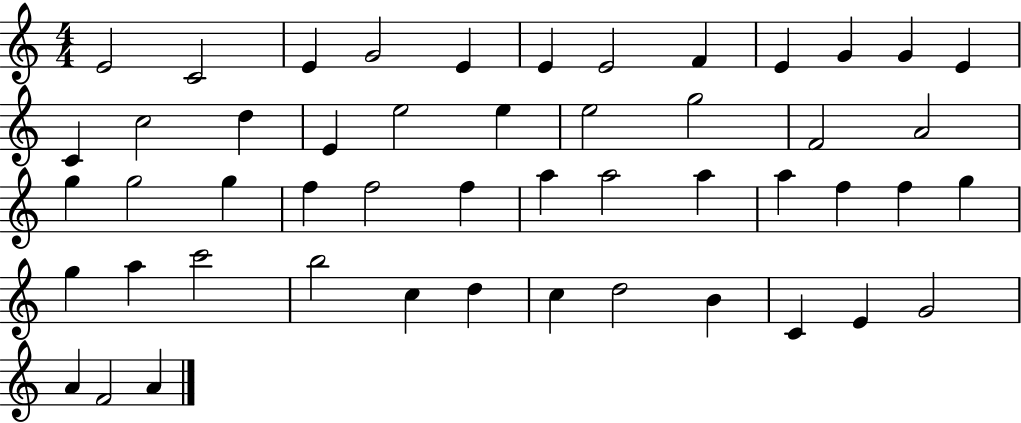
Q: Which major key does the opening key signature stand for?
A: C major